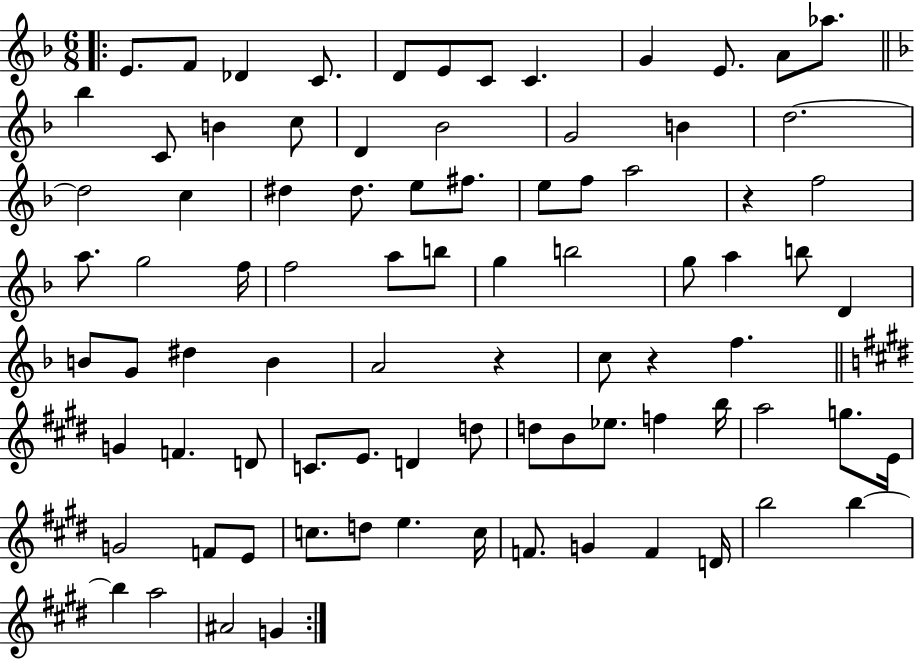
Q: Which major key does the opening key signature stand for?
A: F major